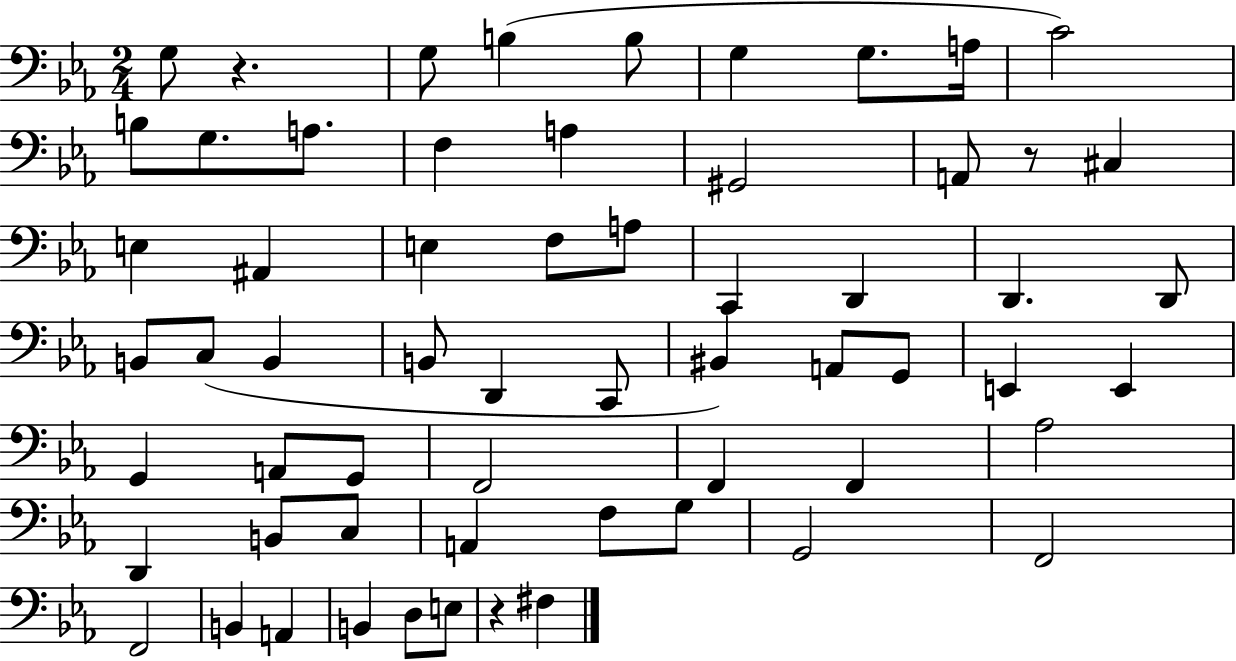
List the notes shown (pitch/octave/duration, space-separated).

G3/e R/q. G3/e B3/q B3/e G3/q G3/e. A3/s C4/h B3/e G3/e. A3/e. F3/q A3/q G#2/h A2/e R/e C#3/q E3/q A#2/q E3/q F3/e A3/e C2/q D2/q D2/q. D2/e B2/e C3/e B2/q B2/e D2/q C2/e B#2/q A2/e G2/e E2/q E2/q G2/q A2/e G2/e F2/h F2/q F2/q Ab3/h D2/q B2/e C3/e A2/q F3/e G3/e G2/h F2/h F2/h B2/q A2/q B2/q D3/e E3/e R/q F#3/q